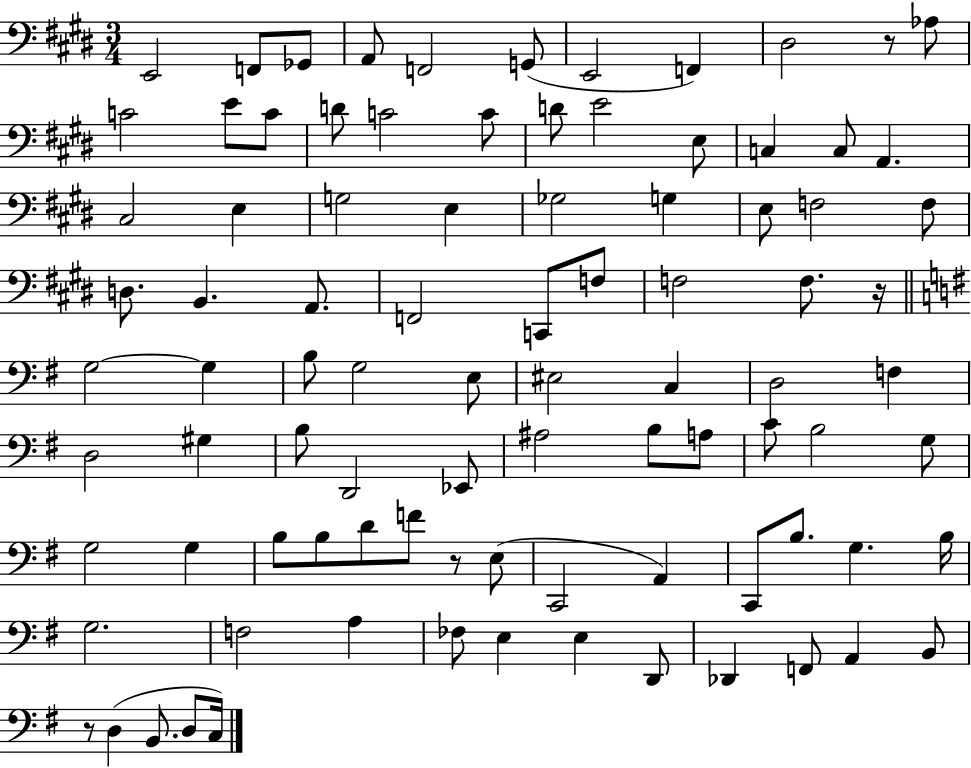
X:1
T:
M:3/4
L:1/8
K:E clef=bass
E,,4 =F,, _G,, | A,, =F,,4 (=G,, | E,,4 =F,,2) | D,4 z _A, |
=C4 E =C | =D =C4 =C | =D E4 E, | =C,2 =C, A,,3 |
C,4 E,2 | =G,4 E,2 | _G,4 =G,2 | E, =F,4 =F, |
=D,3/2 B,,3 A,,3/2 | =F,,4 =C,, =F, | =F,4 =F,3/2 z/2 ||
K:Em clef=bass
G,4- G,2 | B, G,4 E, | ^E,4 C,2 | D,4 =F,2 |
D,4 ^G,2 | B, D,,4 _E,, | ^A,4 B, =A, | C B,4 G, |
G,4 G,2 | B, B, D =F z (E, | C,,4 A,,2) | C,, B,3/2 G,3 B,/2 |
G,6 | =F,4 A,2 | _F, E,2 E,2 D,, | _D,,2 =F,, A,,2 B,, |
z (D,2 B,,3/2 D, C,/2) |]